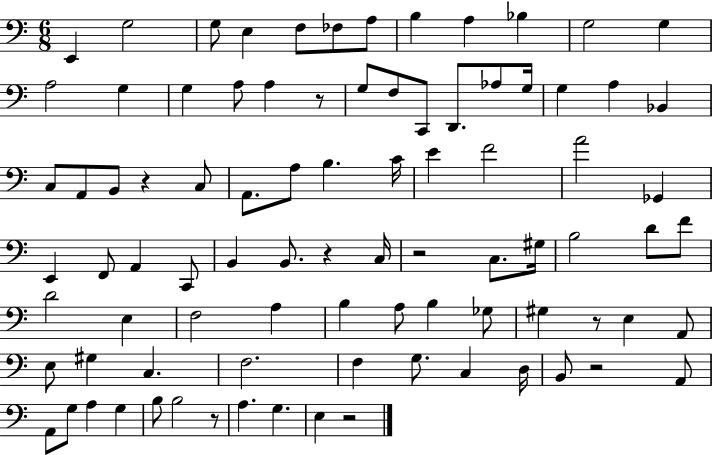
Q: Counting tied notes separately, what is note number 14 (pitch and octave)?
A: G3